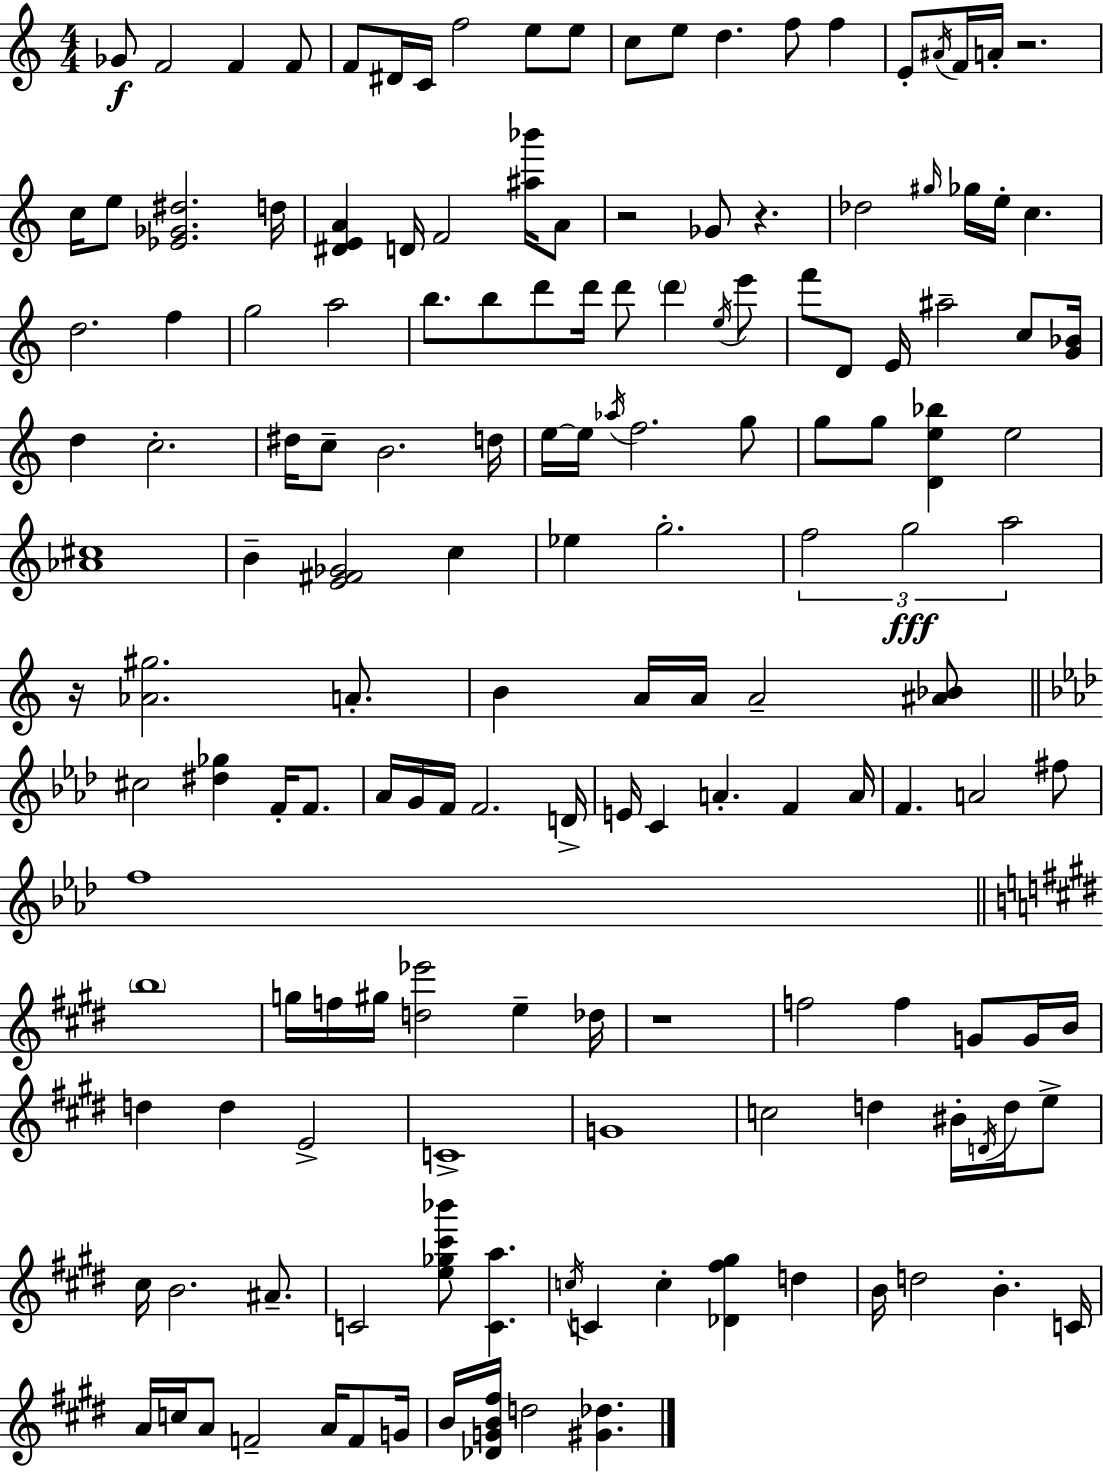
{
  \clef treble
  \numericTimeSignature
  \time 4/4
  \key c \major
  ges'8\f f'2 f'4 f'8 | f'8 dis'16 c'16 f''2 e''8 e''8 | c''8 e''8 d''4. f''8 f''4 | e'8-. \acciaccatura { ais'16 } f'16 a'16-. r2. | \break c''16 e''8 <ees' ges' dis''>2. d''16 | <dis' e' a'>4 d'16 f'2 <ais'' bes'''>16 a'8 | r2 ges'8 r4. | des''2 \grace { gis''16 } ges''16 e''16-. c''4. | \break d''2. f''4 | g''2 a''2 | b''8. b''8 d'''8 d'''16 d'''8 \parenthesize d'''4 \acciaccatura { e''16 } e'''8 | f'''8 d'8 e'16 ais''2-- c''8 <g' bes'>16 | \break d''4 c''2.-. | dis''16 c''8-- b'2. d''16 | e''16~ e''16 \acciaccatura { aes''16 } f''2. g''8 | g''8 g''8 <d' e'' bes''>4 e''2 | \break <aes' cis''>1 | b'4-- <e' fis' ges'>2 c''4 | ees''4 g''2.-. | \tuplet 3/2 { f''2 g''2\fff a''2 } | \break r16 <aes' gis''>2. a'8.-. | b'4 a'16 a'16 a'2-- <ais' bes'>8 | \bar "||" \break \key aes \major cis''2 <dis'' ges''>4 f'16-. f'8. | aes'16 g'16 f'16 f'2. d'16-> | e'16 c'4 a'4.-. f'4 a'16 | f'4. a'2 fis''8 | \break f''1 | \bar "||" \break \key e \major \parenthesize b''1 | g''16 f''16 gis''16 <d'' ees'''>2 e''4-- des''16 | r1 | f''2 f''4 g'8 g'16 b'16 | \break d''4 d''4 e'2-> | c'1-> | g'1 | c''2 d''4 bis'16-. \acciaccatura { d'16 } d''16 e''8-> | \break cis''16 b'2. ais'8.-- | c'2 <e'' ges'' cis''' bes'''>8 <c' a''>4. | \acciaccatura { c''16 } c'4 c''4-. <des' fis'' gis''>4 d''4 | b'16 d''2 b'4.-. c'16 | \break a'16 c''16 a'8 f'2-- a'16 f'8 g'16 | b'16 <des' g' b' fis''>16 d''2 <gis' des''>4. | \bar "|."
}